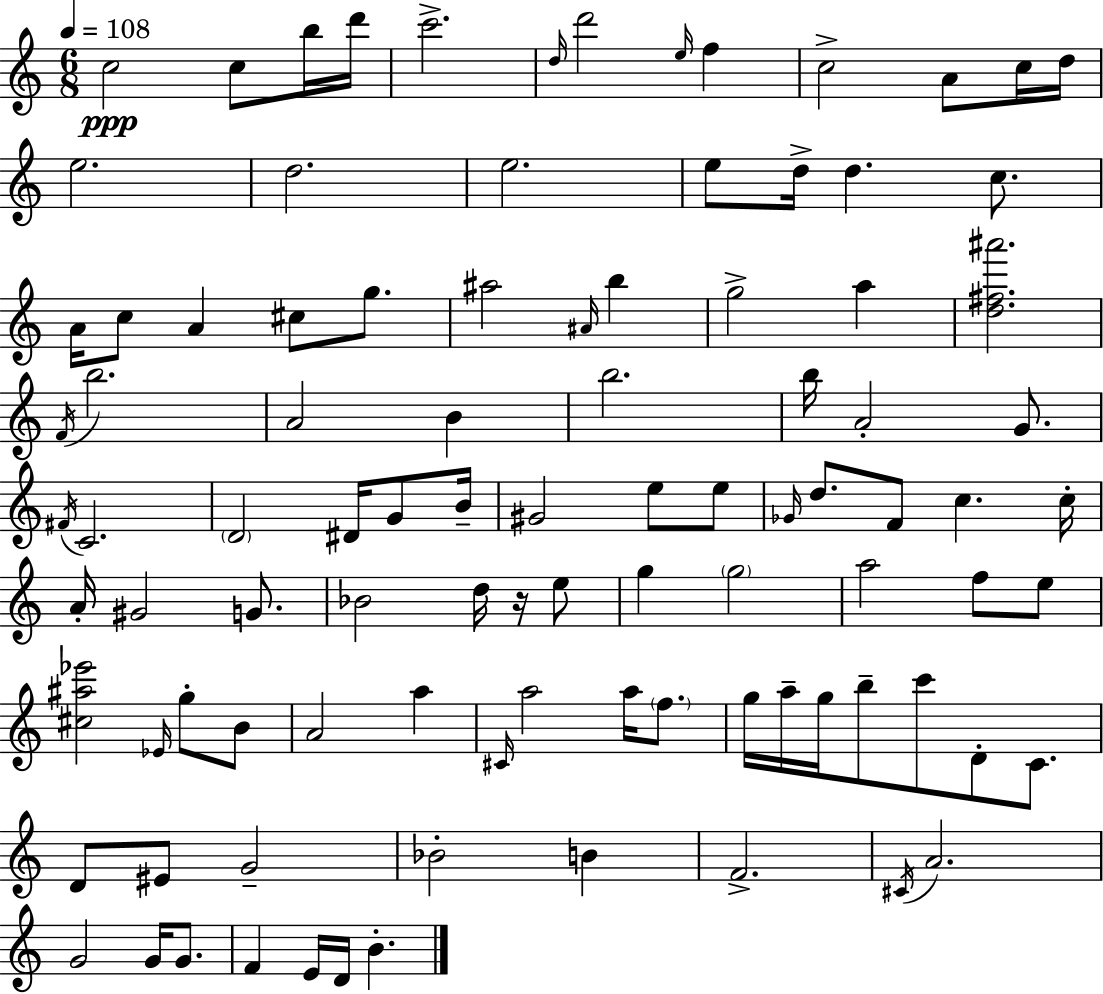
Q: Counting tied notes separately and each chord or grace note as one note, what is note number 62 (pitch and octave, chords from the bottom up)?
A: A5